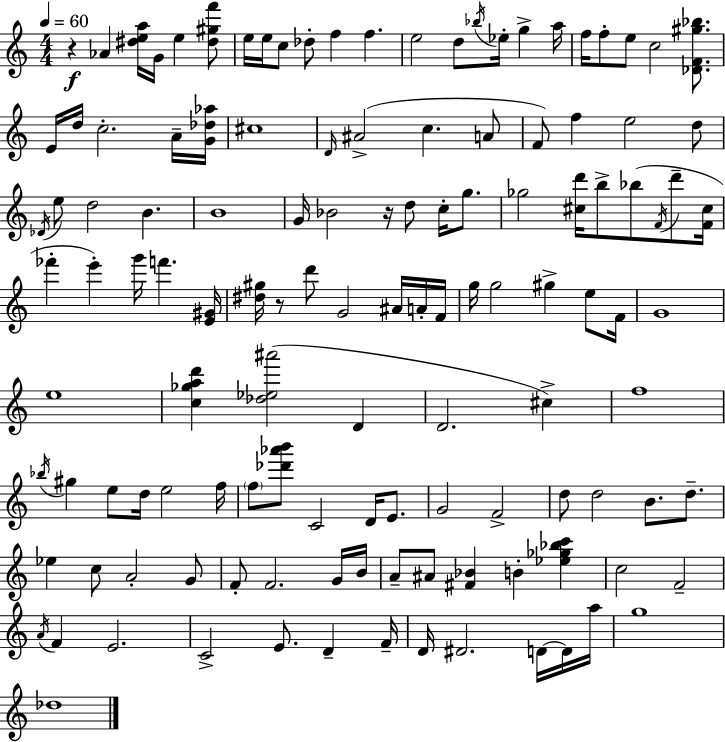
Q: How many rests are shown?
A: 3